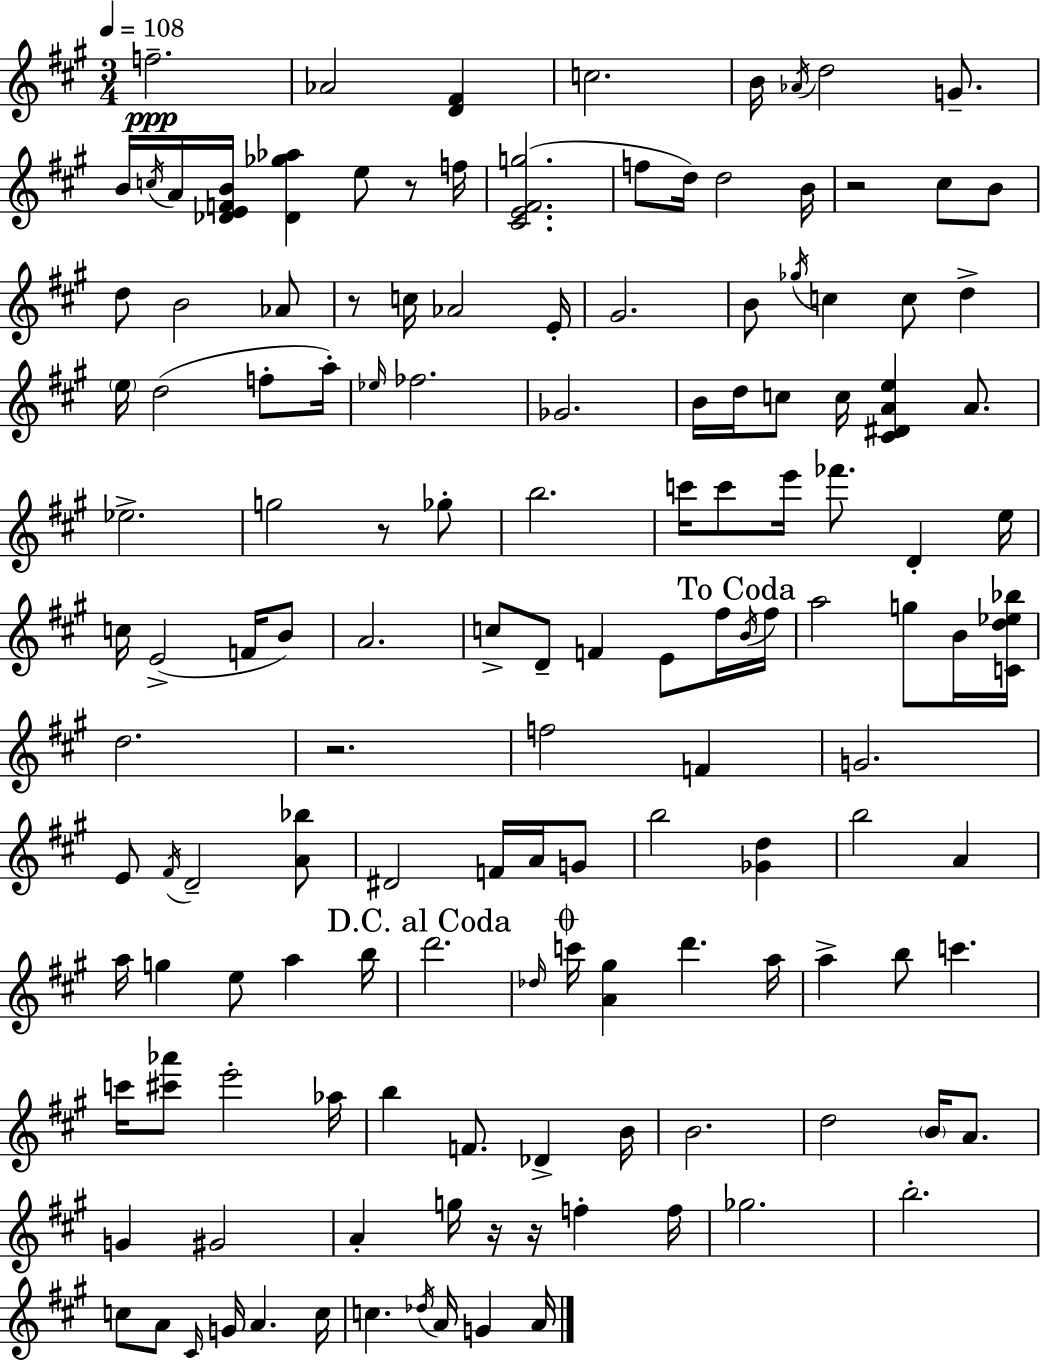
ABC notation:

X:1
T:
M:3/4
L:1/8
Q:1/4=108
K:A
!ppp!!tenuto!=f6 | _A4 [DF]2 | =c6 | B/2 {/_A/2} d4 !tenuto!=G3/2 |
B/2 {/=c/2} A/2 [_DE=FB]/2 [_D_g_a]2 e z =f/2 | ([CEF=g]6 | =f d/2) d4 B/2 | z4 c B |
d B4 _A | z =c/2 _A4 .E/2 | G6 | B {/_g/2} =c2 =c !accent!d2 |
e/2 (d4 .=f .a/2) | {_e/2} _f6 | _G6 | B/2 d/2 =c =c/2 [^C^DAe]2 A3/2 |
!accent!_e6 | =g4 z ._g | b6 | =c'/2 =c' e'/2 _f'3/2 .D2 e/2 |
=c/2 (!accent!E4 =F/2 B) | A6 | !accent!=c !tenuto!D =F2 E ^f/2 {/B/2} ^f/2 "^To Coda"| a4 =g B/2 [=Cd_e_b]/2 |
d6 | z6 | =f4 =F2 | =G6 |
E {/F/2} !tenuto!D4 [A_b] | ^D4 =F/2 A/2 =G | b4 [_Gd]2 | b4 A2 |
a/2 =g2 e a2 b/2 | d'6 "^D.C. al Coda"| {_d/2} !coda!=c'/2 [Ag]2 =d'3 a/2 | !accent!a2 b =c'3 |
=c'/2 [^c'_a'] .e'4 _a/2 | b2 =F3/2 !accent!_D2 B/2 | B6 | d4 B/2 A3/2 |
=G2 ^G4 | .A2 =g/2 z/2 z/2 .=f2 =f/2 | _g6 | .b6 |
=c A {^C/2} =G/2 A3 =c/2 | =c3 {/_d/2} A/2 =G2 A/2 |]